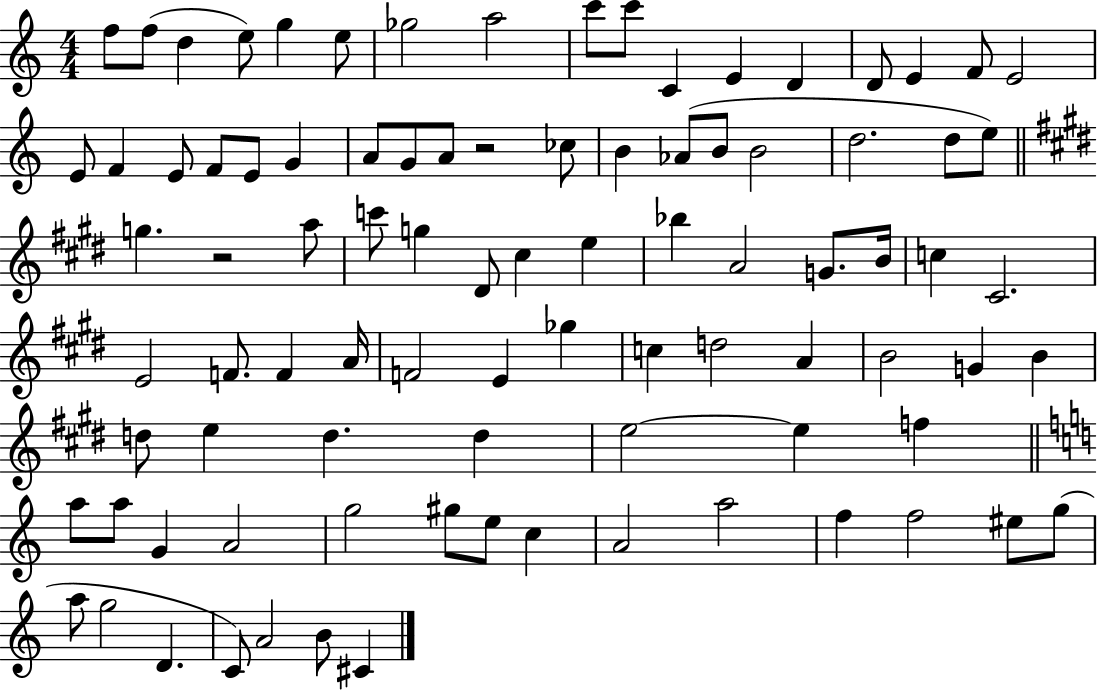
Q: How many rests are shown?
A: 2